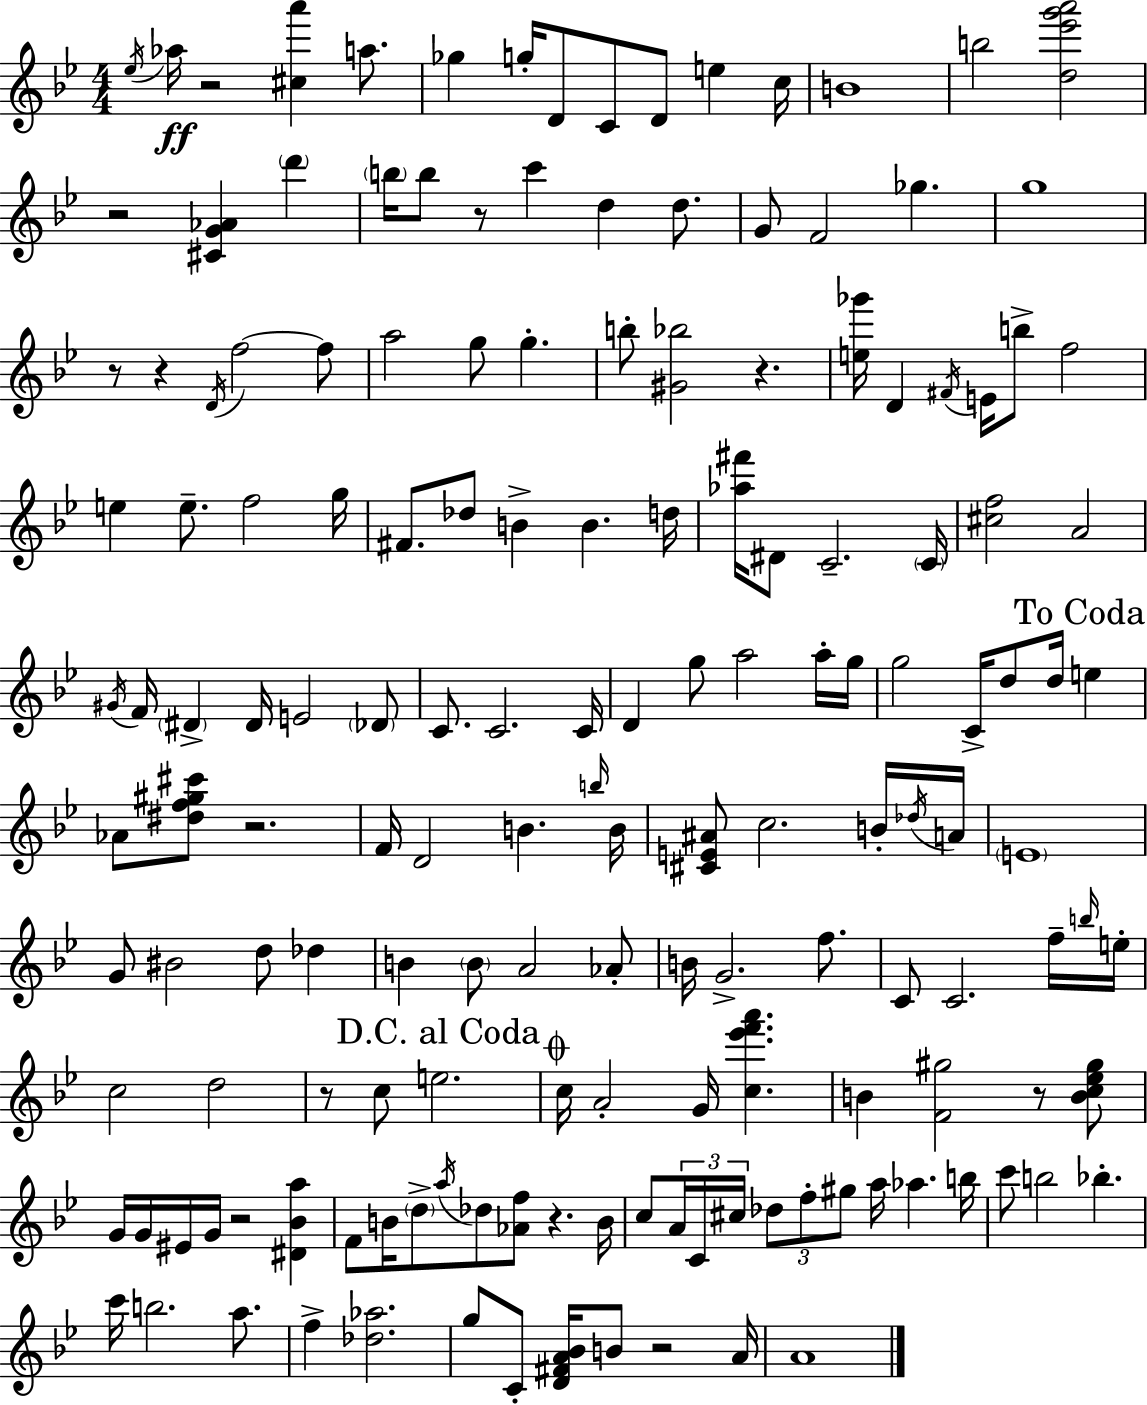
{
  \clef treble
  \numericTimeSignature
  \time 4/4
  \key g \minor
  \acciaccatura { ees''16 }\ff aes''16 r2 <cis'' a'''>4 a''8. | ges''4 g''16-. d'8 c'8 d'8 e''4 c''16 | b'1 | b''2 <d'' ees''' g''' a'''>2 | \break r2 <cis' g' aes'>4 \parenthesize d'''4 | \parenthesize b''16 b''8 r8 c'''4 d''4 d''8. | g'8 f'2 ges''4. | g''1 | \break r8 r4 \acciaccatura { d'16 } f''2~ f''8 | a''2 g''8 g''4.-. | b''8-. <gis' bes''>2 r4. | <e'' ges'''>16 d'4 \acciaccatura { fis'16 } e'16 b''8-> f''2 | \break e''4 e''8.-- f''2 g''16 | fis'8. des''8 b'4-> b'4. d''16 | <aes'' fis'''>16 dis'8 c'2.-- \parenthesize c'16 | <cis'' f''>2 a'2 | \break \acciaccatura { gis'16 } f'16 \parenthesize dis'4-> dis'16 e'2 \parenthesize des'8 | c'8. c'2. c'16 | d'4 g''8 a''2 a''16-. g''16 | g''2 c'16-> d''8 d''16 e''4 | \break \once \override Score.RehearsalMark.break-visibility = #begin-of-line-invisible \once \override Score.RehearsalMark.self-alignment-X = #RIGHT \mark "To Coda" aes'8 <dis'' f'' gis'' cis'''>8 r2. | f'16 d'2 b'4. \grace { b''16 } b'16 | <cis' e' ais'>8 c''2. b'16-. \acciaccatura { des''16 } a'16 | \parenthesize e'1 | \break g'8 bis'2 d''8 des''4 | b'4 \parenthesize b'8 a'2 aes'8-. | b'16 g'2.-> f''8. | c'8 c'2. f''16-- \grace { b''16 } e''16-. | \break c''2 d''2 | r8 c''8 e''2. | \once \override Score.RehearsalMark.break-visibility = #begin-of-line-invisible \once \override Score.RehearsalMark.self-alignment-X = #RIGHT \mark "D.C. al Coda" <>^\markup { \musicglyph "scripts.coda" } c''16 a'2-. g'16 <c'' ees''' f''' a'''>4. | b'4 <f' gis''>2 r8 <b' c'' ees'' gis''>8 | \break g'16 g'16 eis'16 g'16 r2 <dis' bes' a''>4 | f'8 b'16 \parenthesize d''8-> \acciaccatura { a''16 } des''8 <aes' f''>8 r4. b'16 | c''8 \tuplet 3/2 { a'16 c'16 cis''16 } \tuplet 3/2 { des''8 f''8-. gis''8 } a''16 aes''4. b''16 | c'''8 b''2 bes''4.-. | \break c'''16 b''2. a''8. | f''4-> <des'' aes''>2. | g''8 c'8-. <d' fis' a' bes'>16 b'8 r2 a'16 | a'1 | \break \bar "|."
}